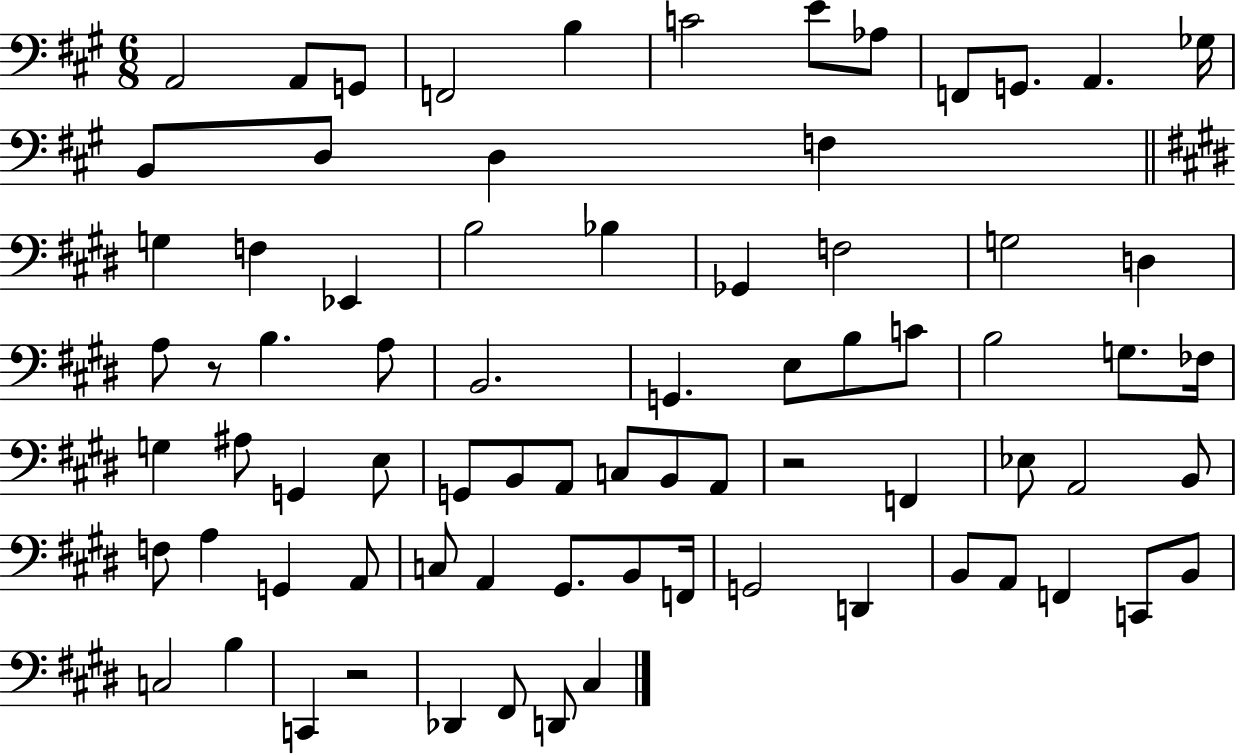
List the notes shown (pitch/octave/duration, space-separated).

A2/h A2/e G2/e F2/h B3/q C4/h E4/e Ab3/e F2/e G2/e. A2/q. Gb3/s B2/e D3/e D3/q F3/q G3/q F3/q Eb2/q B3/h Bb3/q Gb2/q F3/h G3/h D3/q A3/e R/e B3/q. A3/e B2/h. G2/q. E3/e B3/e C4/e B3/h G3/e. Fb3/s G3/q A#3/e G2/q E3/e G2/e B2/e A2/e C3/e B2/e A2/e R/h F2/q Eb3/e A2/h B2/e F3/e A3/q G2/q A2/e C3/e A2/q G#2/e. B2/e F2/s G2/h D2/q B2/e A2/e F2/q C2/e B2/e C3/h B3/q C2/q R/h Db2/q F#2/e D2/e C#3/q